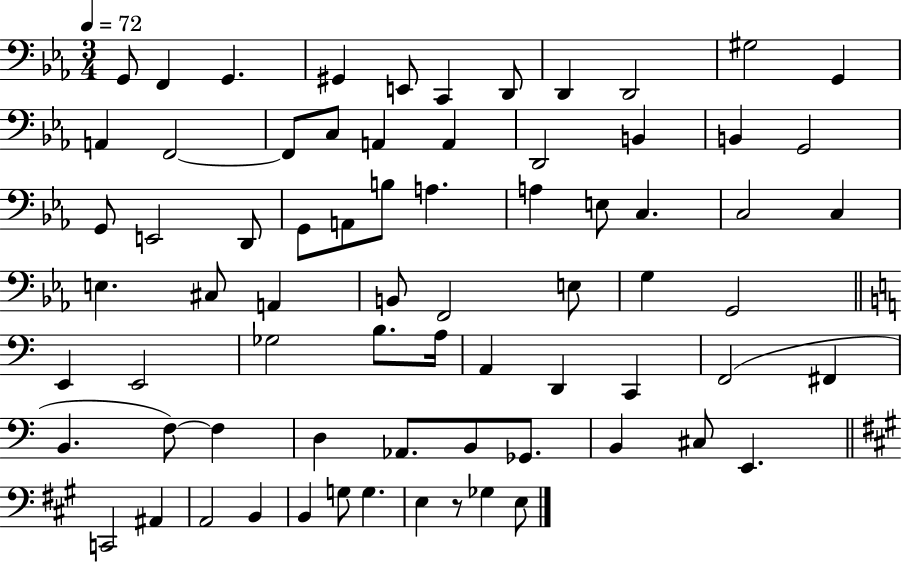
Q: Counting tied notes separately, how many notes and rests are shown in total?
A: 72